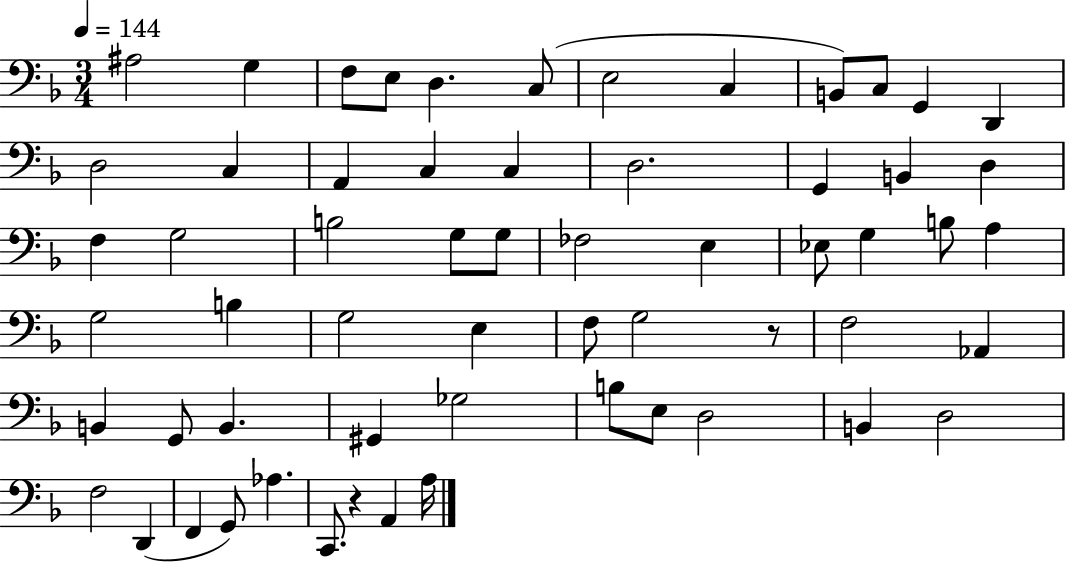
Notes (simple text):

A#3/h G3/q F3/e E3/e D3/q. C3/e E3/h C3/q B2/e C3/e G2/q D2/q D3/h C3/q A2/q C3/q C3/q D3/h. G2/q B2/q D3/q F3/q G3/h B3/h G3/e G3/e Fb3/h E3/q Eb3/e G3/q B3/e A3/q G3/h B3/q G3/h E3/q F3/e G3/h R/e F3/h Ab2/q B2/q G2/e B2/q. G#2/q Gb3/h B3/e E3/e D3/h B2/q D3/h F3/h D2/q F2/q G2/e Ab3/q. C2/e. R/q A2/q A3/s